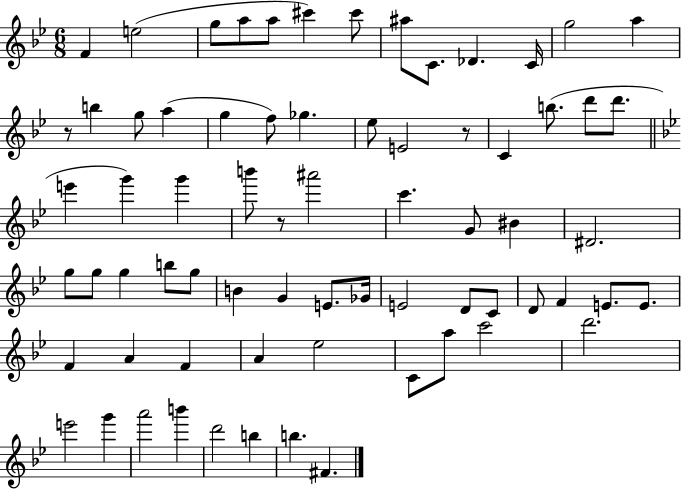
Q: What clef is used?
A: treble